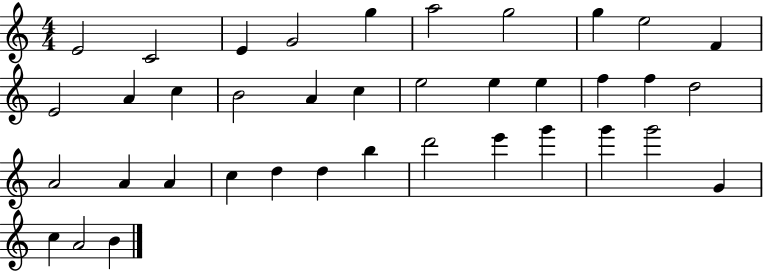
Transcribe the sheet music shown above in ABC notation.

X:1
T:
M:4/4
L:1/8
K:C
E4 C4 | E2 G4 g2 | a4 g4 | g2 e4 F2 |
E4 A2 c2 | B4 A2 c2 | e4 e2 e2 | f2 f2 d4 |
A4 A2 A2 | c2 d2 d2 b2 | d'4 e'2 g'2 | g'2 g'4 G2 |
c2 A4 B2 |]